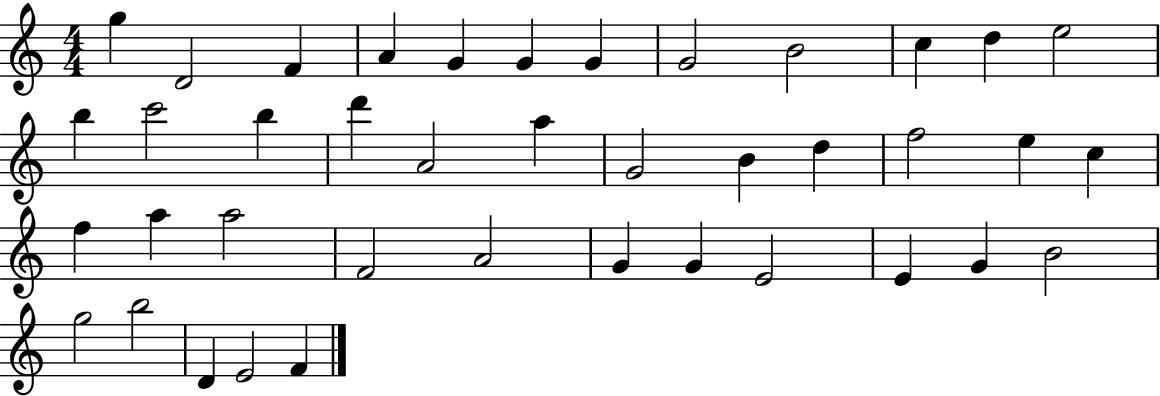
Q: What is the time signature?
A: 4/4